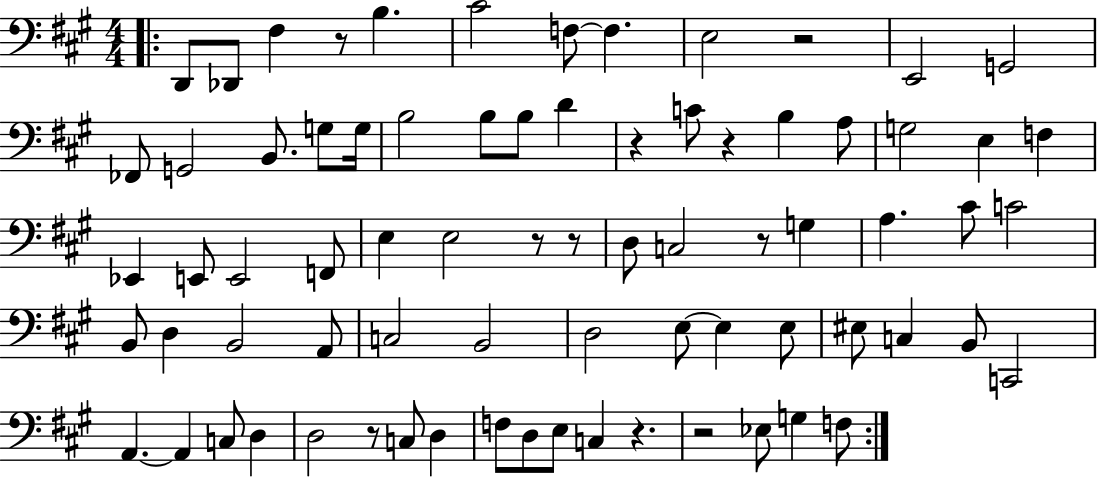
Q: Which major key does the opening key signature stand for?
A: A major